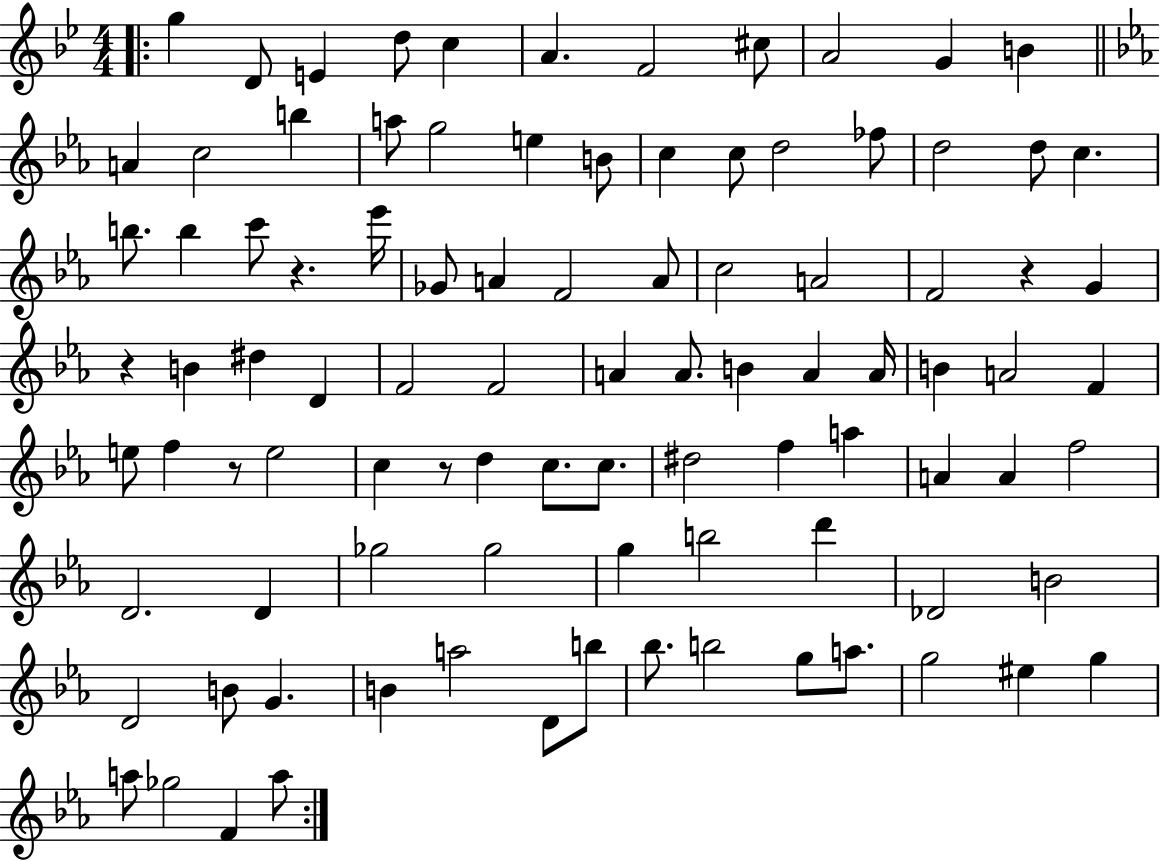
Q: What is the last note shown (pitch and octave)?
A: A5